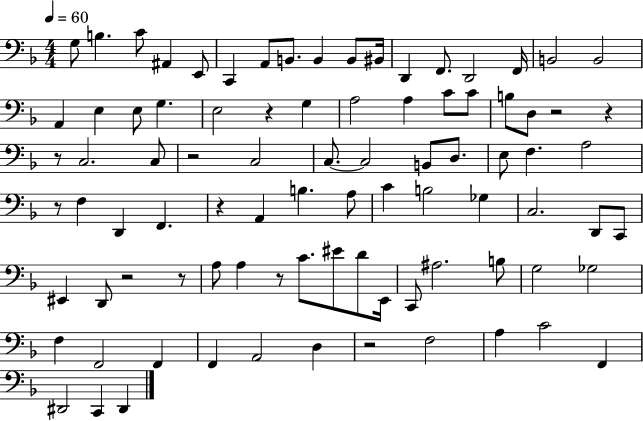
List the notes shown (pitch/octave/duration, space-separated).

G3/e B3/q. C4/e A#2/q E2/e C2/q A2/e B2/e. B2/q B2/e B#2/s D2/q F2/e. D2/h F2/s B2/h B2/h A2/q E3/q E3/e G3/q. E3/h R/q G3/q A3/h A3/q C4/e C4/e B3/e D3/e R/h R/q R/e C3/h. C3/e R/h C3/h C3/e. C3/h B2/e D3/e. E3/e F3/q. A3/h R/e F3/q D2/q F2/q. R/q A2/q B3/q. A3/e C4/q B3/h Gb3/q C3/h. D2/e C2/e E#2/q D2/e R/h R/e A3/e A3/q R/e C4/e. E#4/e D4/e E2/s C2/e A#3/h. B3/e G3/h Gb3/h F3/q F2/h F2/q F2/q A2/h D3/q R/h F3/h A3/q C4/h F2/q D#2/h C2/q D#2/q